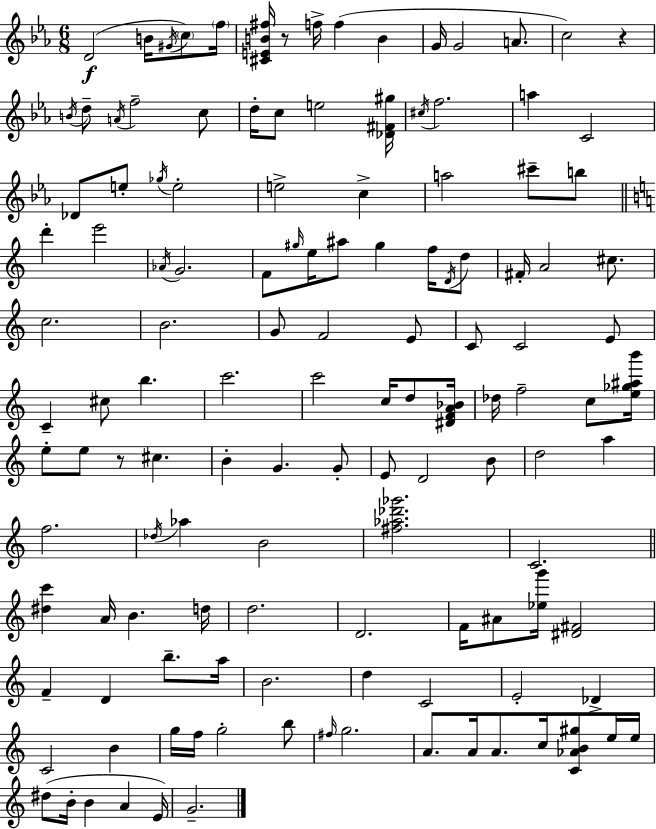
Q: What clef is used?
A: treble